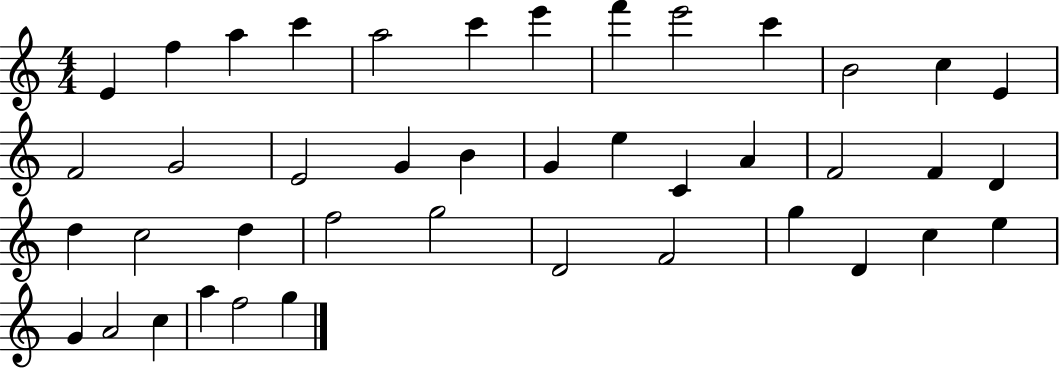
E4/q F5/q A5/q C6/q A5/h C6/q E6/q F6/q E6/h C6/q B4/h C5/q E4/q F4/h G4/h E4/h G4/q B4/q G4/q E5/q C4/q A4/q F4/h F4/q D4/q D5/q C5/h D5/q F5/h G5/h D4/h F4/h G5/q D4/q C5/q E5/q G4/q A4/h C5/q A5/q F5/h G5/q